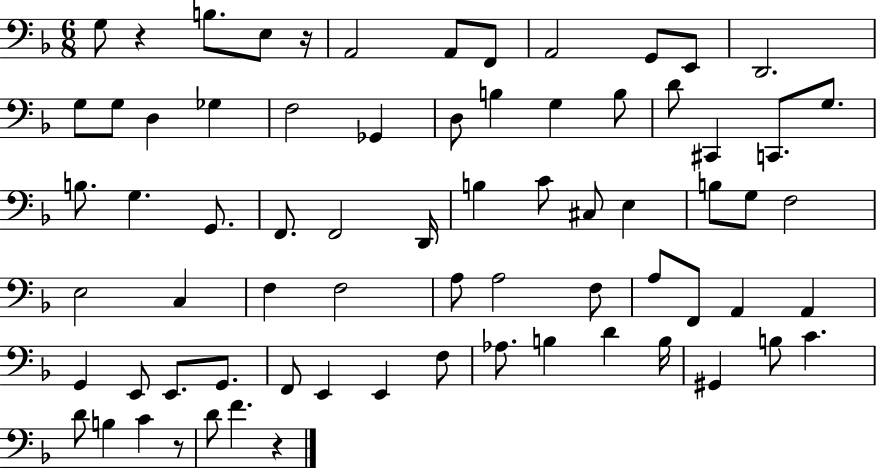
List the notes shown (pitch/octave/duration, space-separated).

G3/e R/q B3/e. E3/e R/s A2/h A2/e F2/e A2/h G2/e E2/e D2/h. G3/e G3/e D3/q Gb3/q F3/h Gb2/q D3/e B3/q G3/q B3/e D4/e C#2/q C2/e. G3/e. B3/e. G3/q. G2/e. F2/e. F2/h D2/s B3/q C4/e C#3/e E3/q B3/e G3/e F3/h E3/h C3/q F3/q F3/h A3/e A3/h F3/e A3/e F2/e A2/q A2/q G2/q E2/e E2/e. G2/e. F2/e E2/q E2/q F3/e Ab3/e. B3/q D4/q B3/s G#2/q B3/e C4/q. D4/e B3/q C4/q R/e D4/e F4/q. R/q